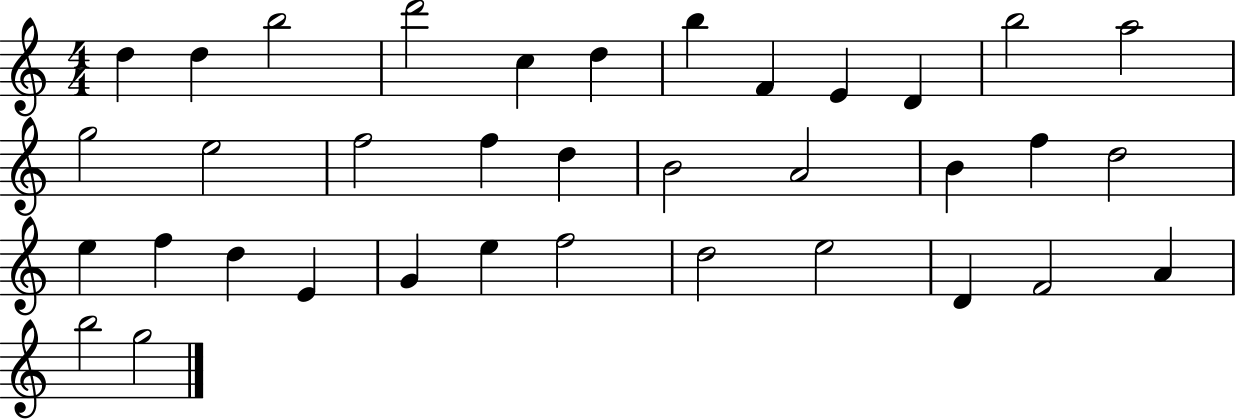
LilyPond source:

{
  \clef treble
  \numericTimeSignature
  \time 4/4
  \key c \major
  d''4 d''4 b''2 | d'''2 c''4 d''4 | b''4 f'4 e'4 d'4 | b''2 a''2 | \break g''2 e''2 | f''2 f''4 d''4 | b'2 a'2 | b'4 f''4 d''2 | \break e''4 f''4 d''4 e'4 | g'4 e''4 f''2 | d''2 e''2 | d'4 f'2 a'4 | \break b''2 g''2 | \bar "|."
}